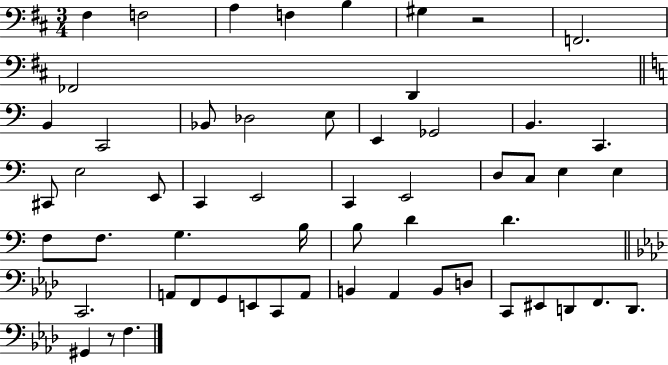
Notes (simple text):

F#3/q F3/h A3/q F3/q B3/q G#3/q R/h F2/h. Fb2/h D2/q B2/q C2/h Bb2/e Db3/h E3/e E2/q Gb2/h B2/q. C2/q. C#2/e E3/h E2/e C2/q E2/h C2/q E2/h D3/e C3/e E3/q E3/q F3/e F3/e. G3/q. B3/s B3/e D4/q D4/q. C2/h. A2/e F2/e G2/e E2/e C2/e A2/e B2/q Ab2/q B2/e D3/e C2/e E#2/e D2/e F2/e. D2/e. G#2/q R/e F3/q.